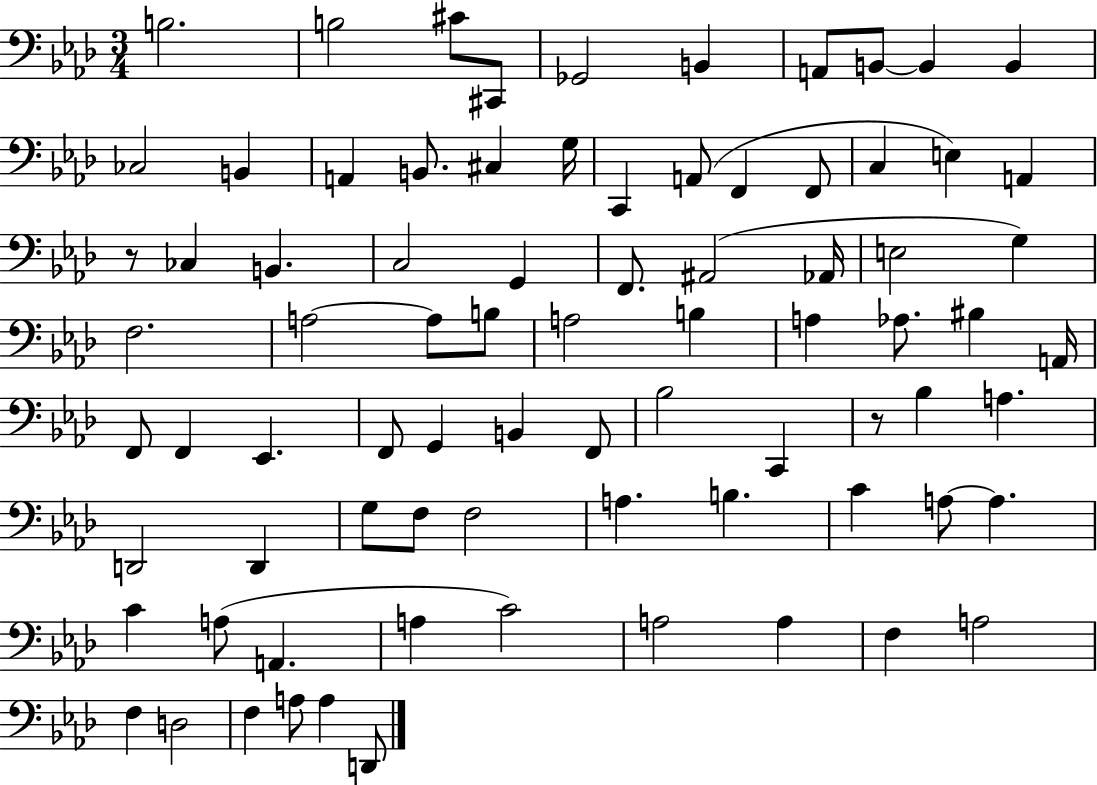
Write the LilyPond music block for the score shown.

{
  \clef bass
  \numericTimeSignature
  \time 3/4
  \key aes \major
  b2. | b2 cis'8 cis,8 | ges,2 b,4 | a,8 b,8~ b,4 b,4 | \break ces2 b,4 | a,4 b,8. cis4 g16 | c,4 a,8( f,4 f,8 | c4 e4) a,4 | \break r8 ces4 b,4. | c2 g,4 | f,8. ais,2( aes,16 | e2 g4) | \break f2. | a2~ a8 b8 | a2 b4 | a4 aes8. bis4 a,16 | \break f,8 f,4 ees,4. | f,8 g,4 b,4 f,8 | bes2 c,4 | r8 bes4 a4. | \break d,2 d,4 | g8 f8 f2 | a4. b4. | c'4 a8~ a4. | \break c'4 a8( a,4. | a4 c'2) | a2 a4 | f4 a2 | \break f4 d2 | f4 a8 a4 d,8 | \bar "|."
}